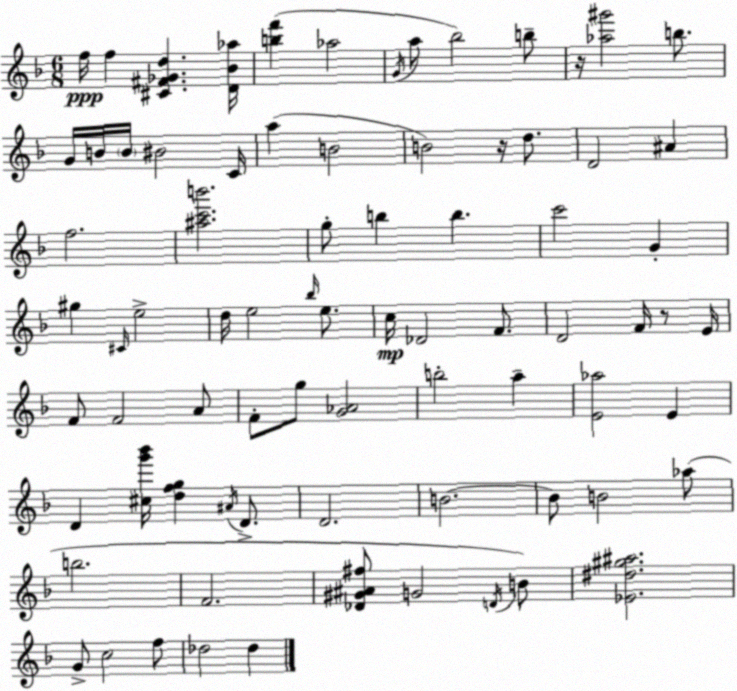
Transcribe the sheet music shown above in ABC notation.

X:1
T:
M:6/8
L:1/8
K:Dm
!ppp!f/2 f2 [^C^F_Gd]3 [DB_a]/2 | ([=bf']2 _a4 | {/G/2} a b4) !tenuto!=b | z/2 [_a^g']4 =b3/2 |
G/2 =B/2 =B/2 ^B4 C/2 | (a2 =B4 | =B4) z/2 d3/2 | D4 ^A2 |
f6 | [^ac'=b']6 | .g =b2 =b3 | c'4 .G2 |
^g2 {^C/2} !accent!e4 | d/2 e4 {b/2} e3/2 | !mp!c/2 _D4 F3/2 | D4 F/2 z E/2 |
F F4 A | .F g [G_A]4 | .=b4 !tenuto!a2 | [E_a]4 E2 |
D2 [^cg'b']/2 [dfg]2 {/^A/2} !accent!D3/2 | D6 | =B6- | =B =B4 (_a |
=b6 | F6 | [_D^G^A^f] =G4 {/=D/2} =B) | [_E^d^g^a]6 |
!accent!G c4 f | _d4 _d2 |]